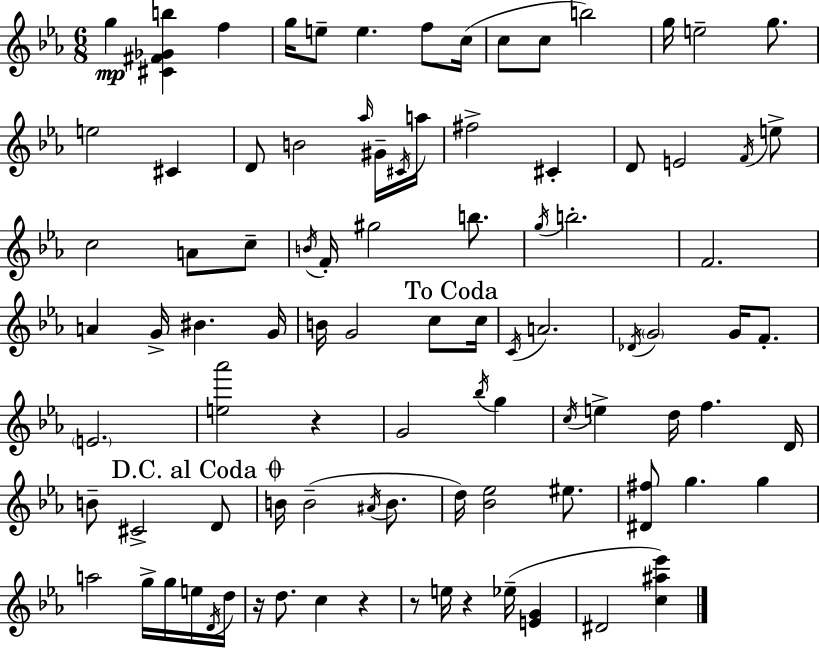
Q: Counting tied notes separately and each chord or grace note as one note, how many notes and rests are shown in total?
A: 93